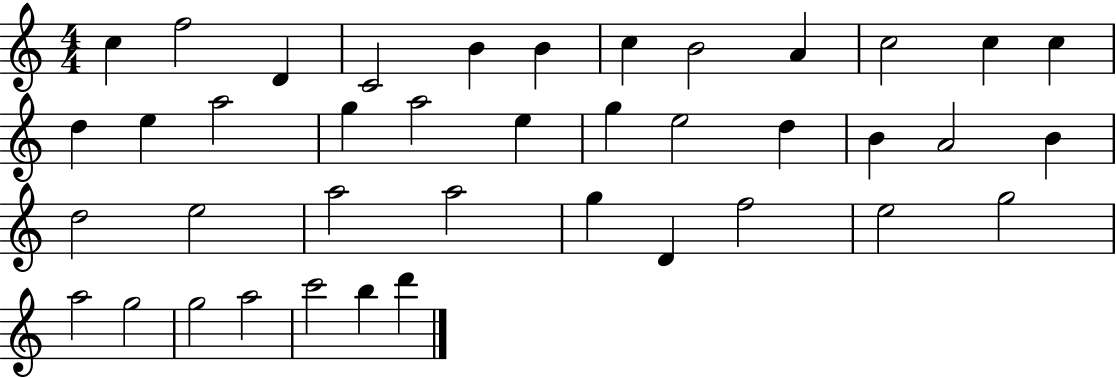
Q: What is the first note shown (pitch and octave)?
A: C5